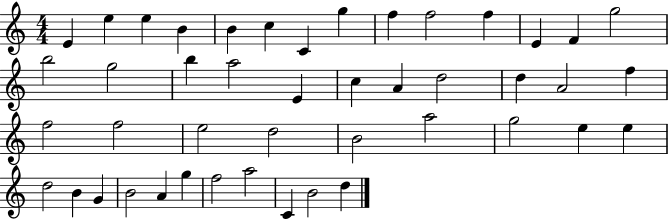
{
  \clef treble
  \numericTimeSignature
  \time 4/4
  \key c \major
  e'4 e''4 e''4 b'4 | b'4 c''4 c'4 g''4 | f''4 f''2 f''4 | e'4 f'4 g''2 | \break b''2 g''2 | b''4 a''2 e'4 | c''4 a'4 d''2 | d''4 a'2 f''4 | \break f''2 f''2 | e''2 d''2 | b'2 a''2 | g''2 e''4 e''4 | \break d''2 b'4 g'4 | b'2 a'4 g''4 | f''2 a''2 | c'4 b'2 d''4 | \break \bar "|."
}